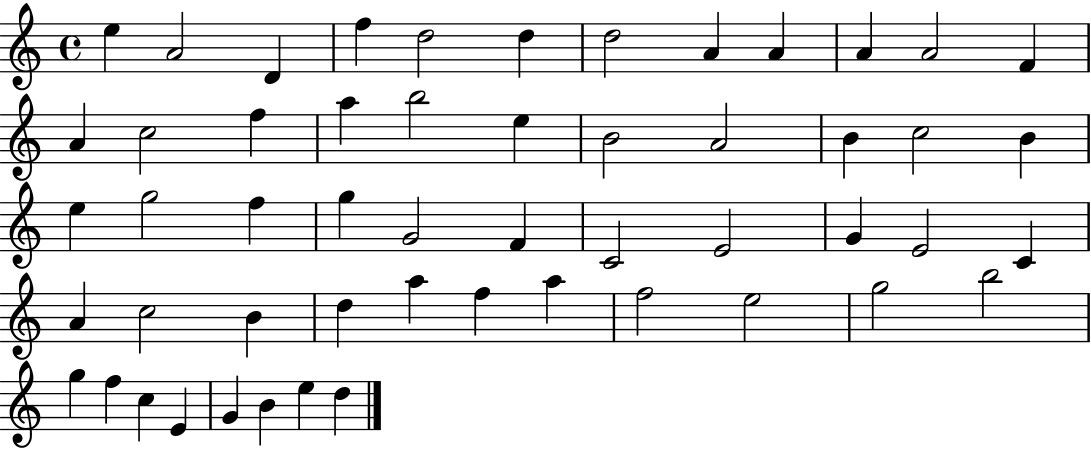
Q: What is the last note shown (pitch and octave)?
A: D5